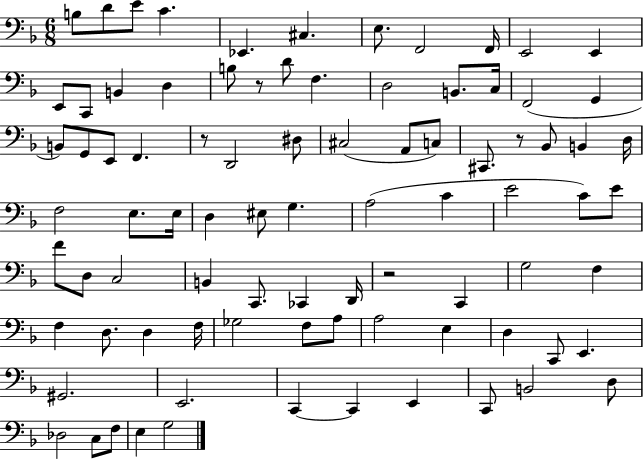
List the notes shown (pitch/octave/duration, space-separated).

B3/e D4/e E4/e C4/q. Eb2/q. C#3/q. E3/e. F2/h F2/s E2/h E2/q E2/e C2/e B2/q D3/q B3/e R/e D4/e F3/q. D3/h B2/e. C3/s F2/h G2/q B2/e G2/e E2/e F2/q. R/e D2/h D#3/e C#3/h A2/e C3/e C#2/e. R/e Bb2/e B2/q D3/s F3/h E3/e. E3/s D3/q E#3/e G3/q. A3/h C4/q E4/h C4/e E4/e F4/e D3/e C3/h B2/q C2/e. Cb2/q D2/s R/h C2/q G3/h F3/q F3/q D3/e. D3/q F3/s Gb3/h F3/e A3/e A3/h E3/q D3/q C2/e E2/q. G#2/h. E2/h. C2/q C2/q E2/q C2/e B2/h D3/e Db3/h C3/e F3/e E3/q G3/h